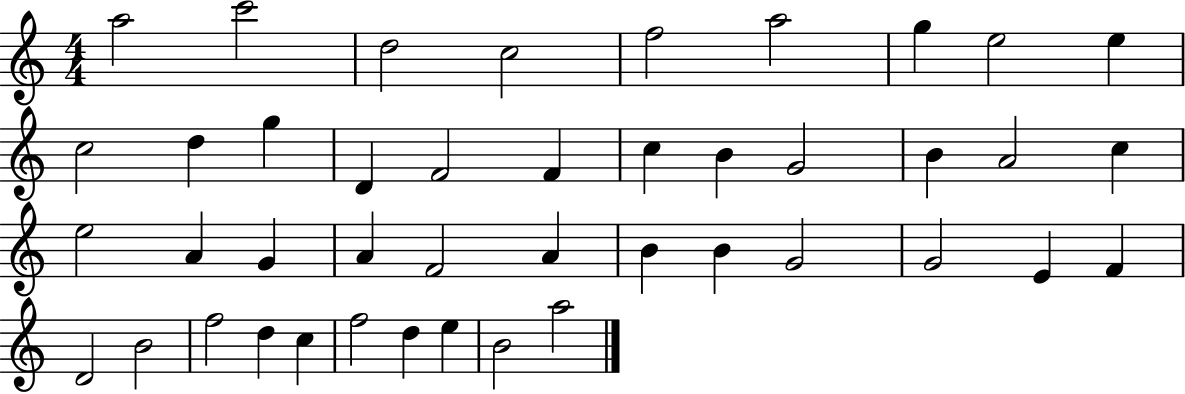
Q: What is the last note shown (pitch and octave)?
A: A5